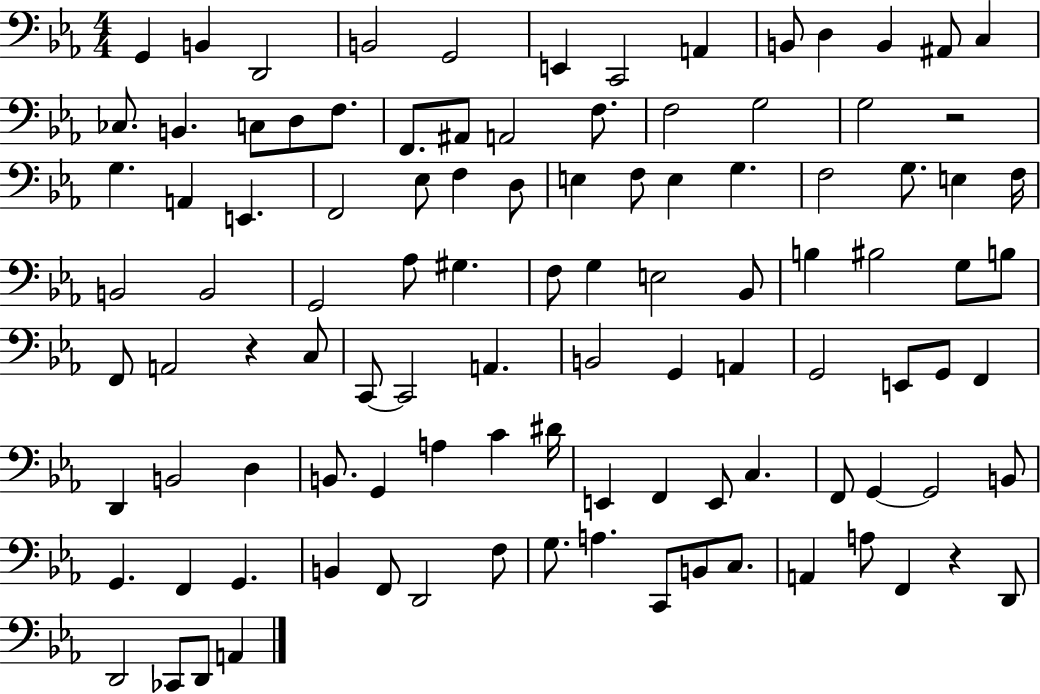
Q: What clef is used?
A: bass